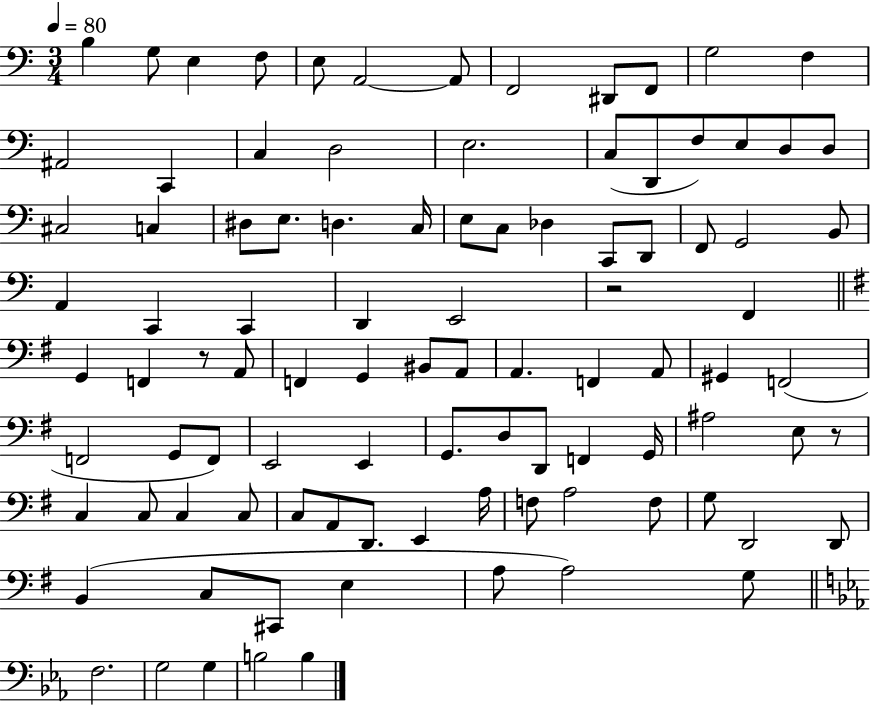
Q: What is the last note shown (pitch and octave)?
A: B3